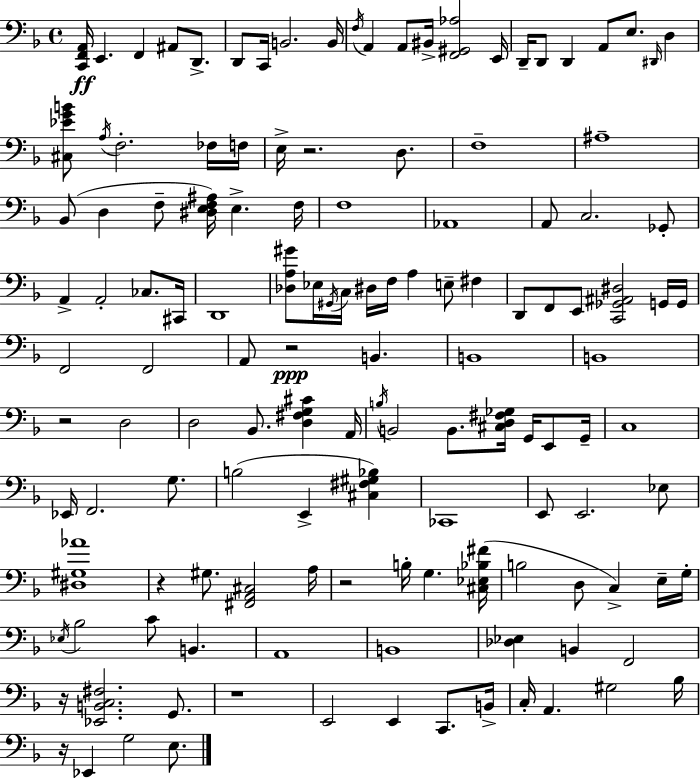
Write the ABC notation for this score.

X:1
T:
M:C
L:1/8
K:F clef=bass
!ff![C,,F,,A,,]/2 E,,3 F,,2 ^A,, !accent!D,,3/2 | D,, C,,/2 =B,,6 =B,,/2 | {/F,/2} A,,2 A,, !accent!^B,,/2 [F,,^G,,_A,]4 E,,/2 | !tenuto!D,,/2 D,, D,,2 A,, E,3/2 {^D,,/2} =D,2 |
[^C,_EG=B] {/A,/2} .F,6 _F,/2 =F,/2 | !accent!E,/2 z6 D,3/2 | !tenuto!F,8 | !tenuto!^A,8 |
(B,, D,2 !tenuto!F, [^D,E,F,^A,]/2) !accent!E,3 F,/2 | F,8 | _A,,8 | A,, C,6 ._G,, |
!accent!A,,2 .A,,4 _C,3/2 ^C,,/2 | D,,8 | [_D,A,^G] _E,/2 {/^G,,/2} C,/2 ^D,/2 F,/2 A,2 !tenuto!=E, ^F,2 | D,, F,, E,, [C,,_G,,^A,,^D,]4 =G,,/2 =G,,/2 |
F,,4 F,,4 | A,, !ppp!z4 =B,,3 | =B,,8 | =B,,8 |
z4 D,4 | D,4 B,,3/2 [D,^F,G,^C]2 A,,/2 | {/=B,/2} =B,,4 =B,,3/2 [^C,D,^F,_G,]/2 =G,,/2 E,, !tenuto!=G,,/2 | C,8 |
_E,,/2 F,,6 G,3/2 | (=B,4 !accent!E,,2 [^C,^F,^G,_B,]2) | _C,,8 | E,, E,,6 _E, |
[^D,^G,_A]8 | z2 ^G,3/2 [^F,,A,,^C,]4 A,/2 | z4 .=B,/2 G,3 ([^C,_E,_B,^F]/2 | =B,4 D, !accent!C,2) !tenuto!E,/2 .G,/2 |
{/_E,/2} B,4 C =B,,3 | A,,8 | =B,,8 | [_D,_E,]2 =B,,2 F,,4 |
z/2 [_E,,=B,,C,^F,]6 G,,3/2 | z8 | E,,4 E,,2 C,,3/2 !accent!=B,,/2 | .C,/2 A,,3 ^G,4 B,/2 |
z/2 _E,,2 G,4 =E,3/2 |]